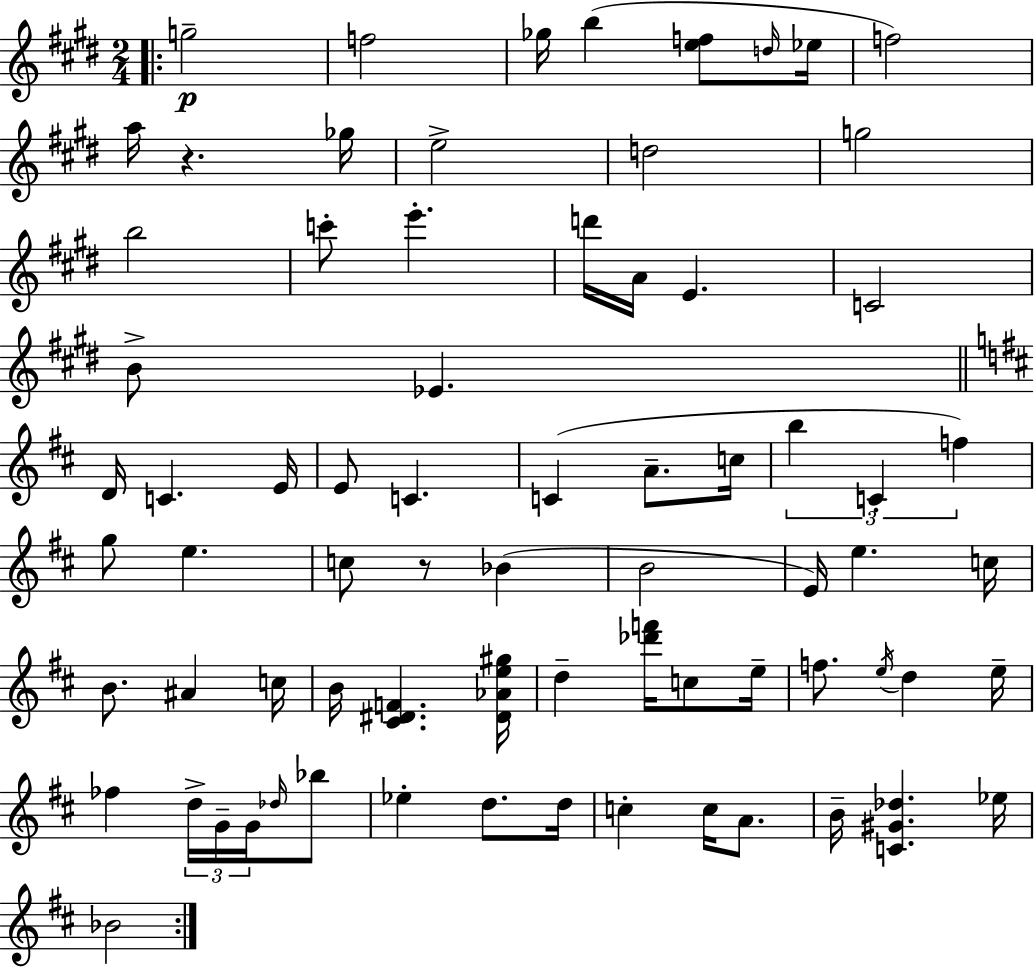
X:1
T:
M:2/4
L:1/8
K:E
|: !p!!tenuto!=g4 | =f4 | _g/2 (b2 [e=f] {=d/2} _e/2 | =f4) |
a/2 z3 _g/2 | !accent!e4 | =d4 | =g4 |
b4 | .=c' .e'3 | =d'/2 A/2 E3 | =C4 |
!accent!B _E3 ||
K:D
D/2 =C3 E/2 | E =C3 | (=C2 !tenuto!A3/2 =c/2 | (3b2 .=C2 =f2) |
g e3 | =c z (_B2 | B4 | E/2) e3 =c/2 |
B3/2 ^A2 =c/2 | B/2 [C^D=F]3 [^D_Ae^g]/2 | !tenuto!d2 [_d'=f']/2 =c !tenuto!e/2 | =f3/2 {/e/2} d2 !tenuto!e/2 |
_f2 (3!accent!d/2 !tenuto!G/2 G/2 {_d/2} _b | ._e2 d3/2 d/2 | .=c2 =c/2 A3/2 | !tenuto!B/2 [=C^G_d]3 _e/2 |
_B4 :|